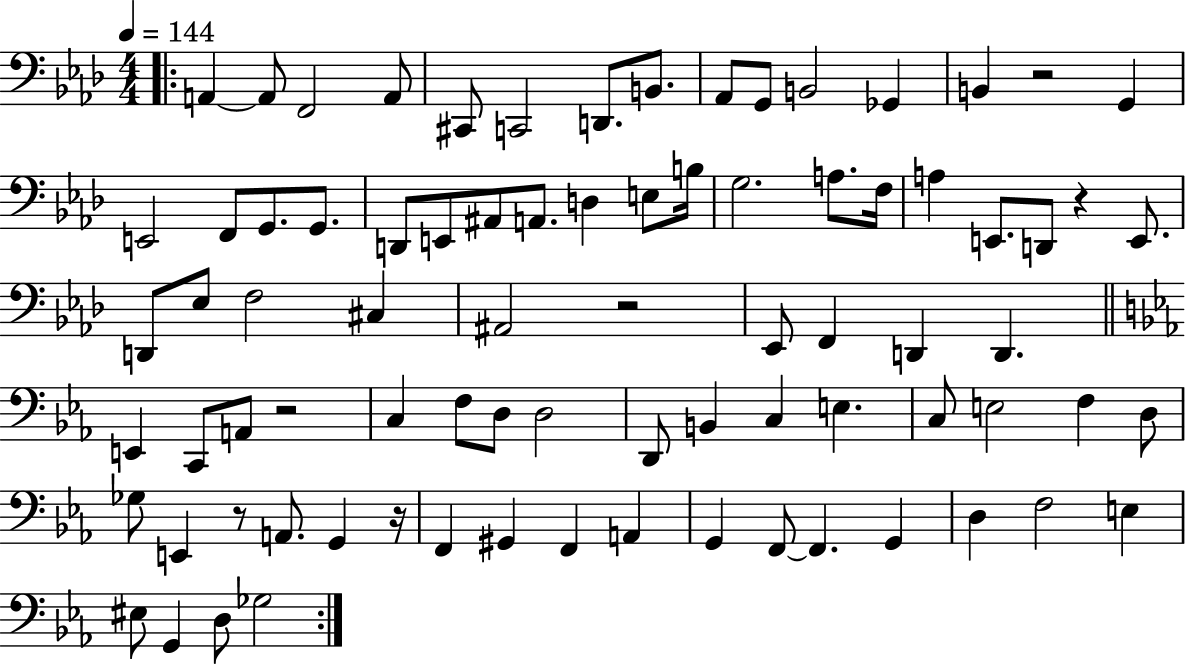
X:1
T:
M:4/4
L:1/8
Q:1/4=144
K:Ab clef=bass
|: =A,,2- =A,, F,,4 =A,, | ^C,, =C,,4 =D,,3/2 =B,,3/2 | A,, G,, =B,,4 _G,,2 | =B,,2 z4 G,,2 |
=E,,4 F,, G,,3/2 G,,3/2 | =D,, =E,, ^A,, =A,,3/2 =D,2 =E, =B,/2 | G,6 =A,3/2 F,/2 | =A,2 =E,,3/2 =D,, z2 =E,,3/2 |
=D,, E, F,4 ^C,2 | ^A,,4 z4 | E,, F,,2 =D,,2 =D,,3 ||
K:Cm clef=bass
=E,,2 C,, =A,, z4 | C,2 F, D, D,4 | D,, =B,,2 C,2 =E,3 | C, =E,4 F,2 D, |
_G, =E,,2 z =A,,3/2 =G,,2 z/2 | F,,2 ^G,,2 F,,2 =A,,2 | G,,2 F,,- F,,3 G,,2 | D,2 F,4 =E,2 |
^E, G,,2 D, _G,4 :|